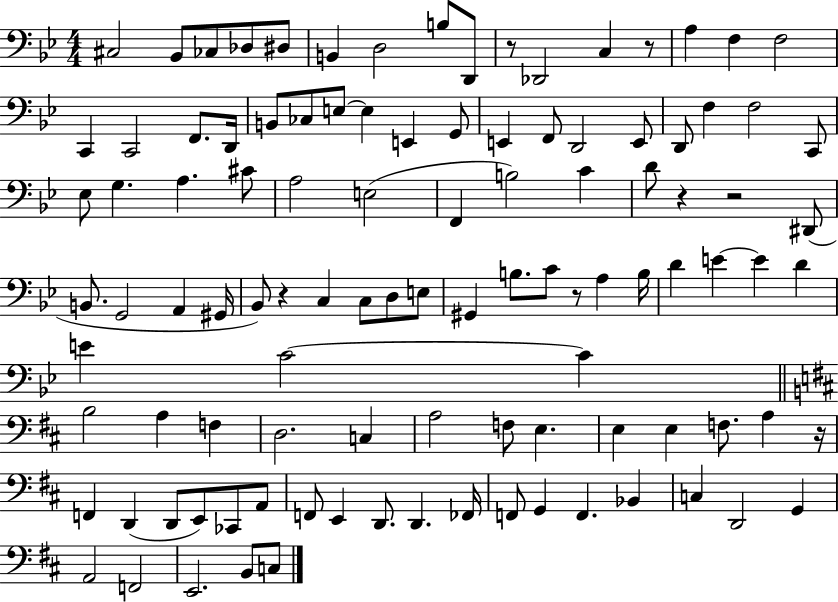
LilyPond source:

{
  \clef bass
  \numericTimeSignature
  \time 4/4
  \key bes \major
  cis2 bes,8 ces8 des8 dis8 | b,4 d2 b8 d,8 | r8 des,2 c4 r8 | a4 f4 f2 | \break c,4 c,2 f,8. d,16 | b,8 ces8 e8~ e4 e,4 g,8 | e,4 f,8 d,2 e,8 | d,8 f4 f2 c,8 | \break ees8 g4. a4. cis'8 | a2 e2( | f,4 b2) c'4 | d'8 r4 r2 dis,8( | \break b,8. g,2 a,4 gis,16 | bes,8) r4 c4 c8 d8 e8 | gis,4 b8. c'8 r8 a4 b16 | d'4 e'4~ e'4 d'4 | \break e'4 c'2~ c'4 | \bar "||" \break \key b \minor b2 a4 f4 | d2. c4 | a2 f8 e4. | e4 e4 f8. a4 r16 | \break f,4 d,4( d,8 e,8) ces,8 a,8 | f,8 e,4 d,8. d,4. fes,16 | f,8 g,4 f,4. bes,4 | c4 d,2 g,4 | \break a,2 f,2 | e,2. b,8 c8 | \bar "|."
}